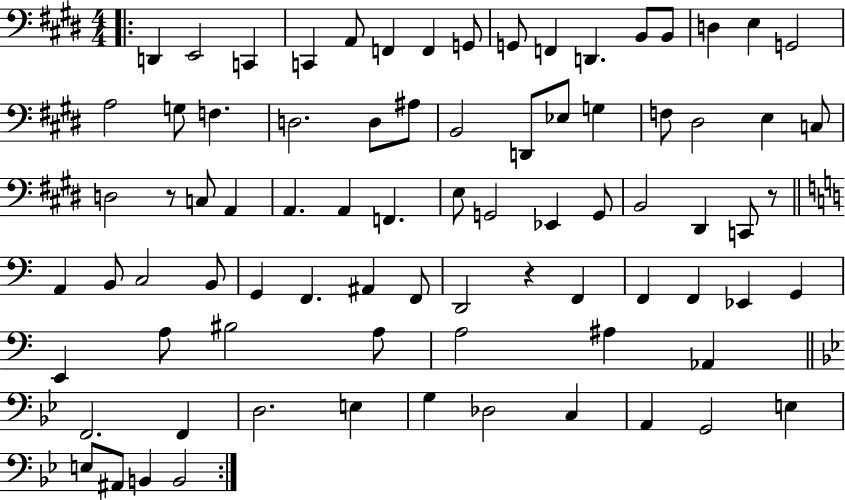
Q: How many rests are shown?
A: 3